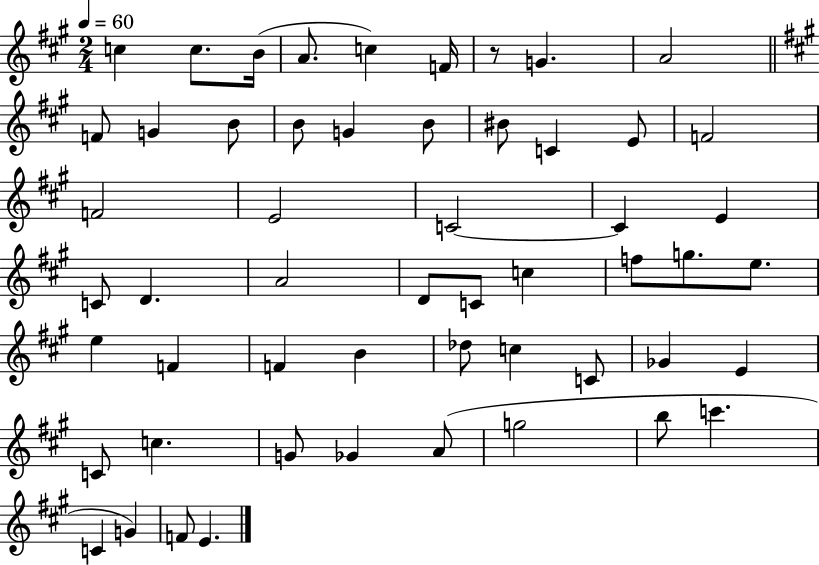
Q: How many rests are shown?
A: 1